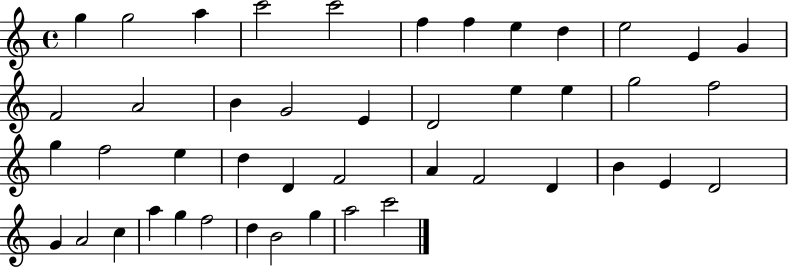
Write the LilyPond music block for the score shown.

{
  \clef treble
  \time 4/4
  \defaultTimeSignature
  \key c \major
  g''4 g''2 a''4 | c'''2 c'''2 | f''4 f''4 e''4 d''4 | e''2 e'4 g'4 | \break f'2 a'2 | b'4 g'2 e'4 | d'2 e''4 e''4 | g''2 f''2 | \break g''4 f''2 e''4 | d''4 d'4 f'2 | a'4 f'2 d'4 | b'4 e'4 d'2 | \break g'4 a'2 c''4 | a''4 g''4 f''2 | d''4 b'2 g''4 | a''2 c'''2 | \break \bar "|."
}